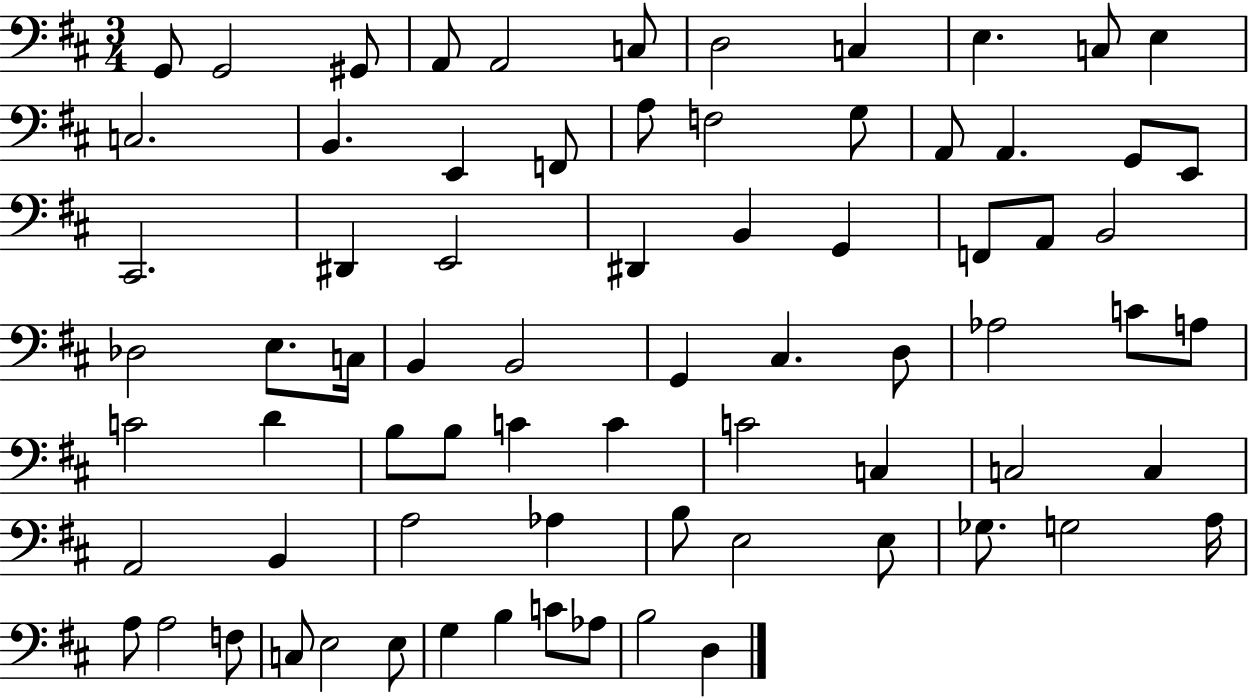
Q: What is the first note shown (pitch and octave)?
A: G2